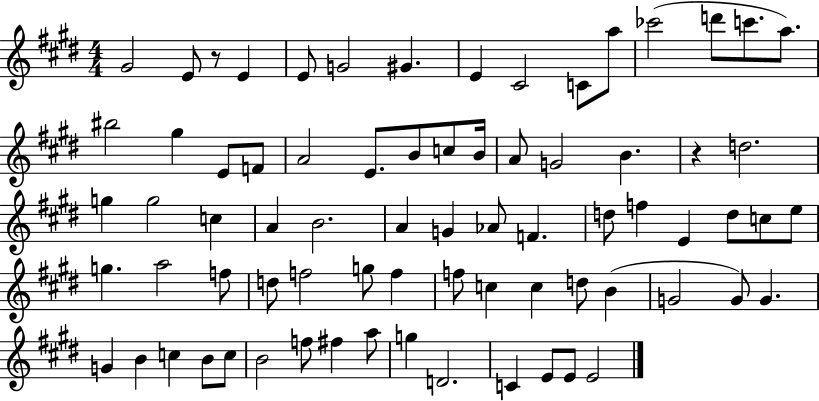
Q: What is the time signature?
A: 4/4